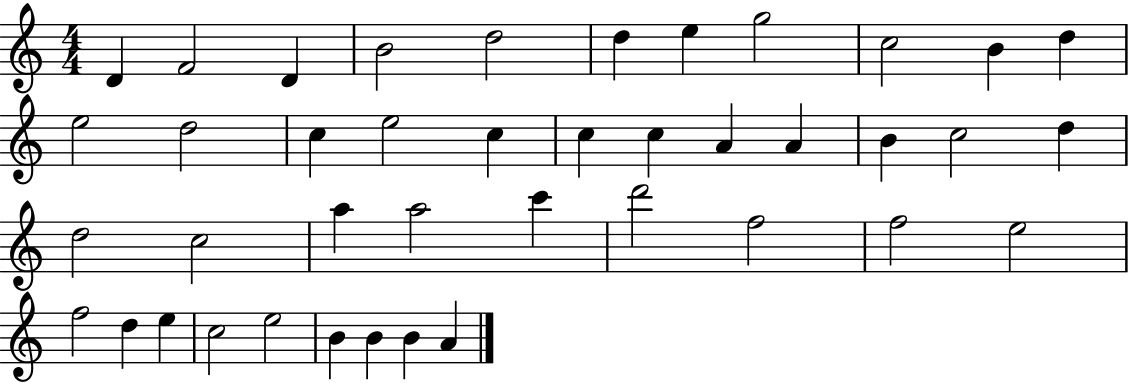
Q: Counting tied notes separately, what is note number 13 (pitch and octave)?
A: D5